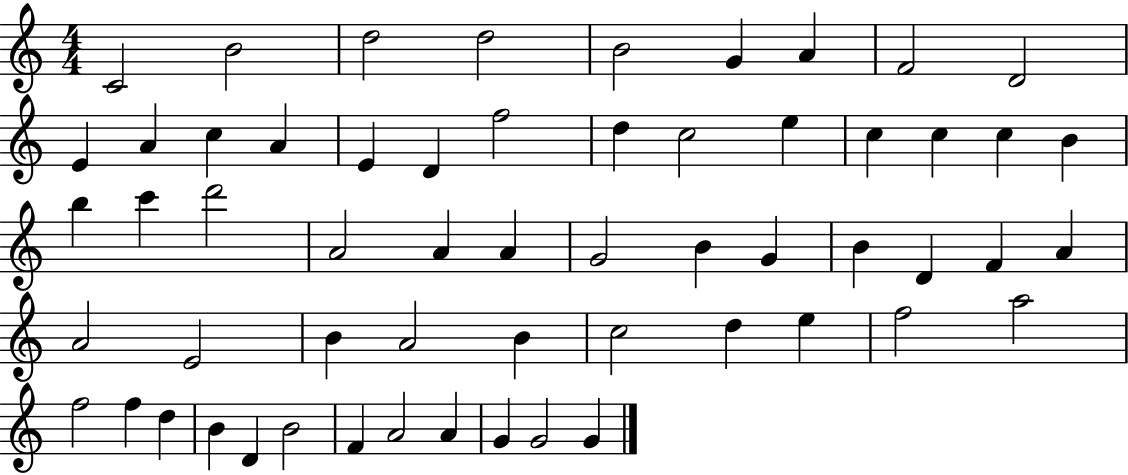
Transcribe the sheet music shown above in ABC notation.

X:1
T:
M:4/4
L:1/8
K:C
C4 B4 | d4 d4 | B4 G2 A2 | F4 D4 |
E2 A2 c2 A2 | E2 D2 f4 | d2 c4 e2 | c2 c2 c2 B2 |
b2 c'2 d'4 | A4 A2 A2 | G4 B2 G2 | B2 D2 F2 A2 |
A4 E4 | B2 A4 B2 | c4 d2 e2 | f4 a4 |
f4 f2 d2 | B2 D2 B4 | F2 A4 A2 | G2 G4 G2 |]